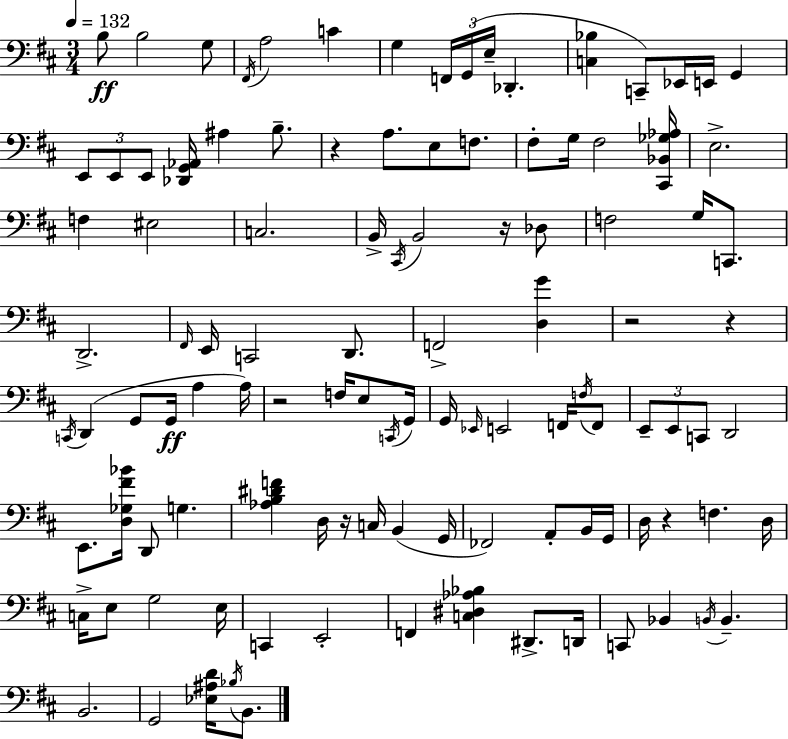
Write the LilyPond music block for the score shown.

{
  \clef bass
  \numericTimeSignature
  \time 3/4
  \key d \major
  \tempo 4 = 132
  b8\ff b2 g8 | \acciaccatura { fis,16 } a2 c'4 | g4 \tuplet 3/2 { f,16 g,16( e16-- } des,4.-. | <c bes>4 c,8--) ees,16 e,16 g,4 | \break \tuplet 3/2 { e,8 e,8 e,8 } <des, g, aes,>16 ais4 b8.-- | r4 a8. e8 f8. | fis8-. g16 fis2 <cis, bes, ges aes>16 | e2.-> | \break f4 eis2 | c2. | b,16-> \acciaccatura { cis,16 } b,2 r16 des8 | f2 g16 c,8. | \break d,2.-> | \grace { fis,16 } e,16 c,2 d,8. | f,2-> <d g'>4 | r2 r4 | \break \acciaccatura { c,16 }( d,4 g,8 g,16\ff a4 a16) | r2 f16 e8 \acciaccatura { c,16 } g,16 | g,16 \grace { ees,16 } e,2 f,16 \acciaccatura { f16 } f,8 | \tuplet 3/2 { e,8-- e,8 c,8 } d,2 | \break e,8. <d ges fis' bes'>16 d,8 g4. | <aes b dis' f'>4 d16 r16 c16 b,4( g,16 | fes,2) a,8-. b,16 g,16 | d16 r4 f4. d16 | \break c16-> e8 g2 e16 | c,4 e,2-. | f,4 <c dis aes bes>4 dis,8.-> d,16 | c,8 bes,4 \acciaccatura { b,16 } b,4.-- | \break b,2. | g,2 <ees ais d'>16 \acciaccatura { bes16 } b,8. | \bar "|."
}